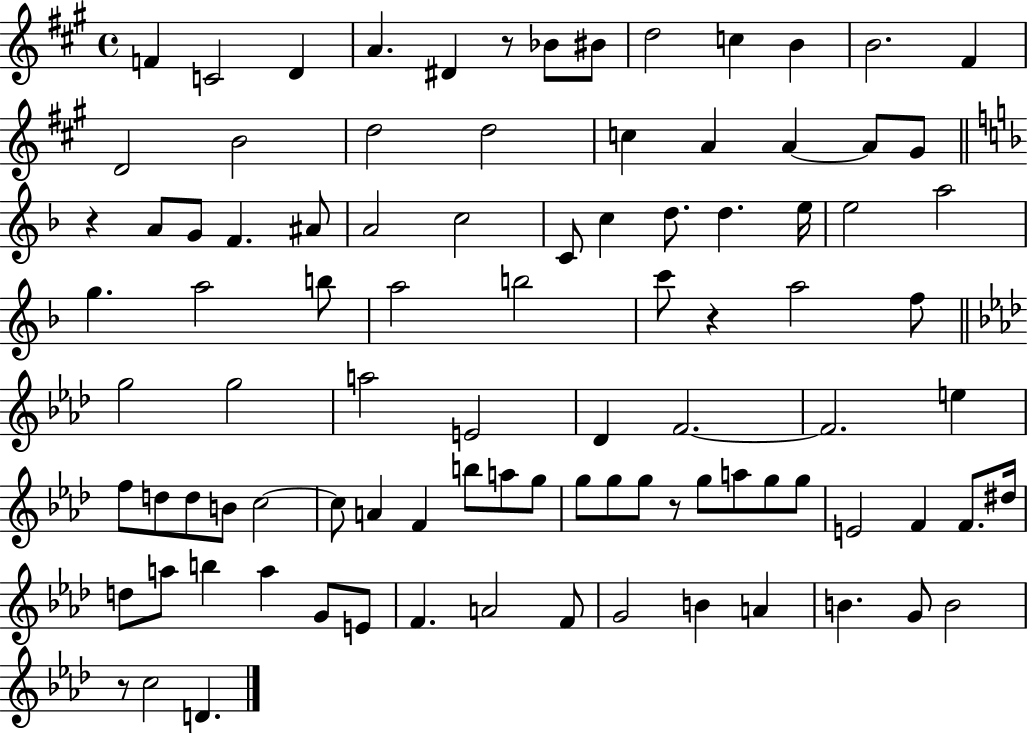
{
  \clef treble
  \time 4/4
  \defaultTimeSignature
  \key a \major
  f'4 c'2 d'4 | a'4. dis'4 r8 bes'8 bis'8 | d''2 c''4 b'4 | b'2. fis'4 | \break d'2 b'2 | d''2 d''2 | c''4 a'4 a'4~ a'8 gis'8 | \bar "||" \break \key f \major r4 a'8 g'8 f'4. ais'8 | a'2 c''2 | c'8 c''4 d''8. d''4. e''16 | e''2 a''2 | \break g''4. a''2 b''8 | a''2 b''2 | c'''8 r4 a''2 f''8 | \bar "||" \break \key aes \major g''2 g''2 | a''2 e'2 | des'4 f'2.~ | f'2. e''4 | \break f''8 d''8 d''8 b'8 c''2~ | c''8 a'4 f'4 b''8 a''8 g''8 | g''8 g''8 g''8 r8 g''8 a''8 g''8 g''8 | e'2 f'4 f'8. dis''16 | \break d''8 a''8 b''4 a''4 g'8 e'8 | f'4. a'2 f'8 | g'2 b'4 a'4 | b'4. g'8 b'2 | \break r8 c''2 d'4. | \bar "|."
}